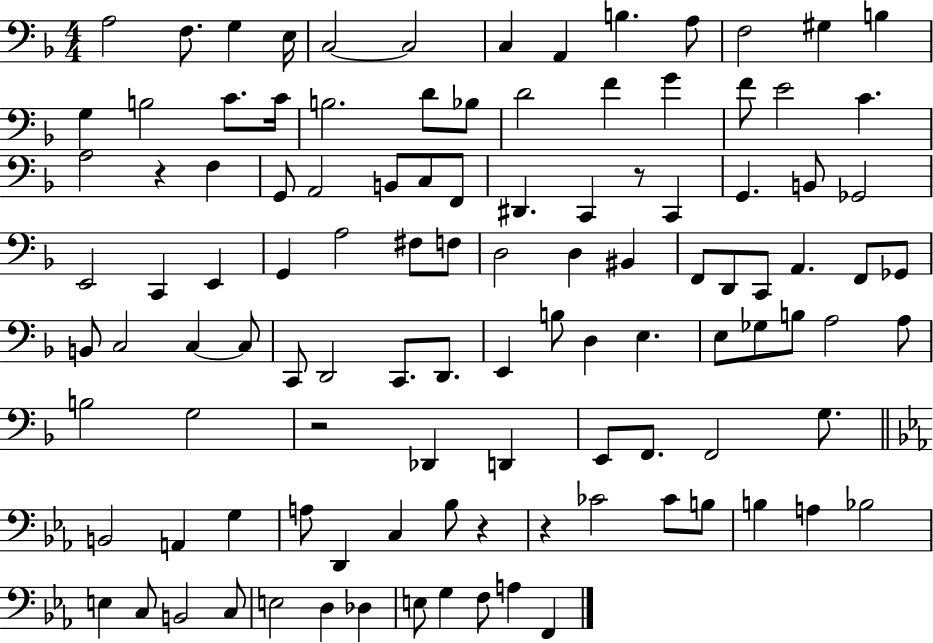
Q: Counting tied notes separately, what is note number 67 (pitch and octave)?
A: E3